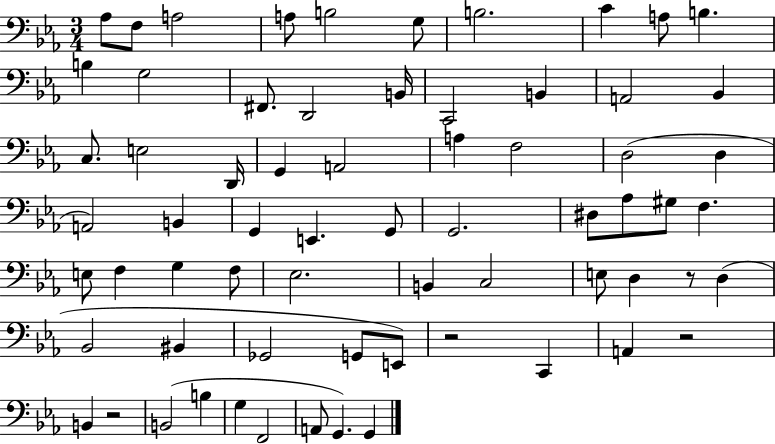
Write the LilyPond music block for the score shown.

{
  \clef bass
  \numericTimeSignature
  \time 3/4
  \key ees \major
  aes8 f8 a2 | a8 b2 g8 | b2. | c'4 a8 b4. | \break b4 g2 | fis,8. d,2 b,16 | c,2 b,4 | a,2 bes,4 | \break c8. e2 d,16 | g,4 a,2 | a4 f2 | d2( d4 | \break a,2) b,4 | g,4 e,4. g,8 | g,2. | dis8 aes8 gis8 f4. | \break e8 f4 g4 f8 | ees2. | b,4 c2 | e8 d4 r8 d4( | \break bes,2 bis,4 | ges,2 g,8 e,8) | r2 c,4 | a,4 r2 | \break b,4 r2 | b,2( b4 | g4 f,2 | a,8 g,4.) g,4 | \break \bar "|."
}